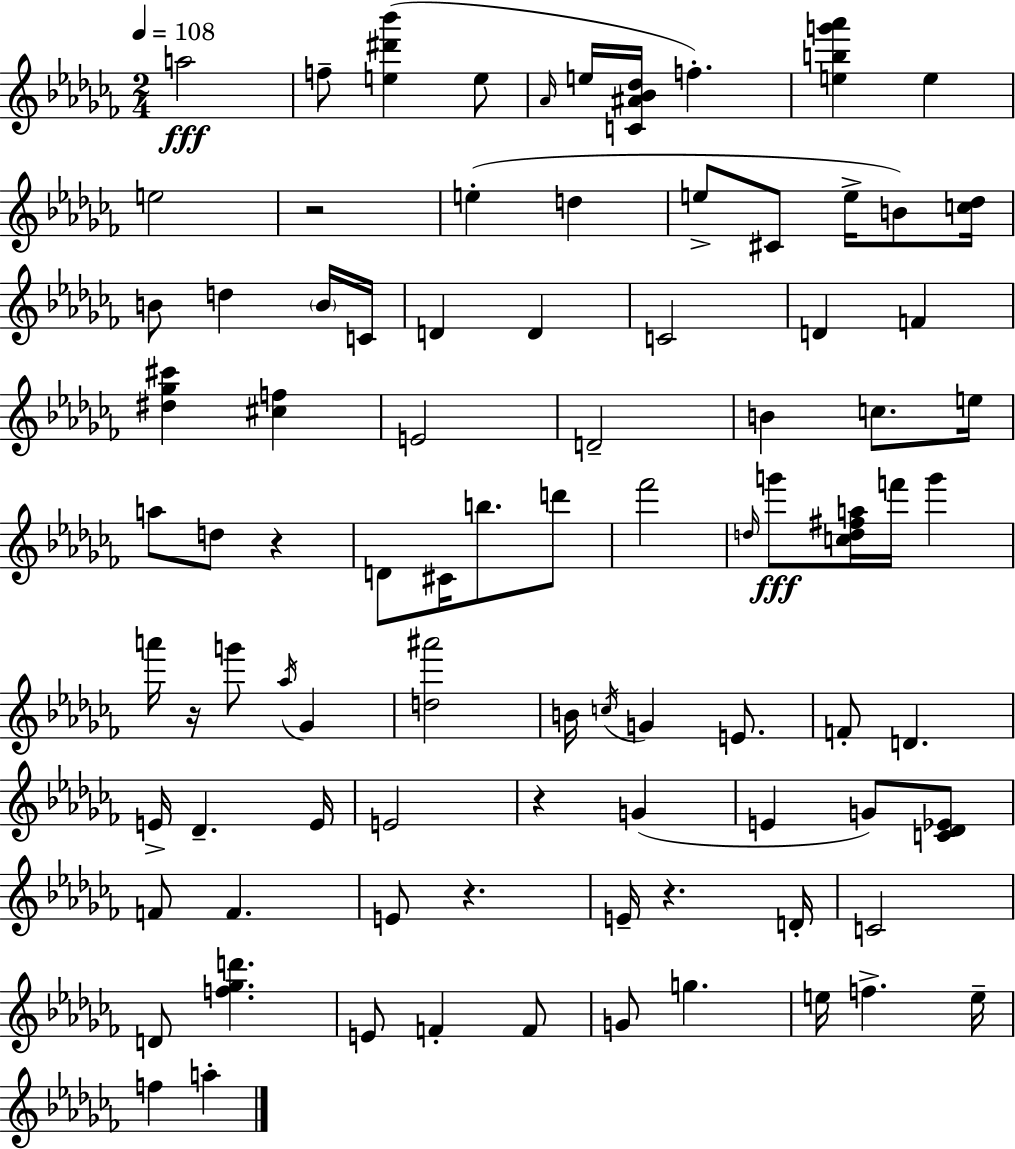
A5/h F5/e [E5,D#6,Bb6]/q E5/e {Ab4/s} E5/s [C4,A#4,Bb4,Db5]/s F5/q. [E5,B5,G6,Ab6]/q E5/q E5/h R/h E5/q D5/q E5/e C#4/e E5/s B4/e [C5,Db5]/s B4/e D5/q B4/s C4/s D4/q D4/q C4/h D4/q F4/q [D#5,Gb5,C#6]/q [C#5,F5]/q E4/h D4/h B4/q C5/e. E5/s A5/e D5/e R/q D4/e C#4/s B5/e. D6/e Fb6/h {D5/s} G6/e [C5,D5,F#5,A5]/s F6/s G6/q A6/s R/s G6/e {Ab5/s} Gb4/q [D5,A#6]/h B4/s {C5/s} G4/q E4/e. F4/e D4/q. E4/s Db4/q. E4/s E4/h R/q G4/q E4/q G4/e [C4,Db4,Eb4]/e F4/e F4/q. E4/e R/q. E4/s R/q. D4/s C4/h D4/e [F5,Gb5,D6]/q. E4/e F4/q F4/e G4/e G5/q. E5/s F5/q. E5/s F5/q A5/q